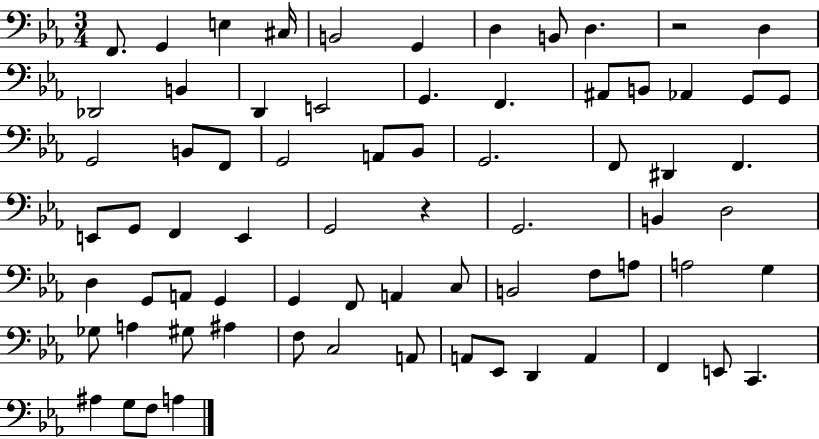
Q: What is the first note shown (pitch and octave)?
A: F2